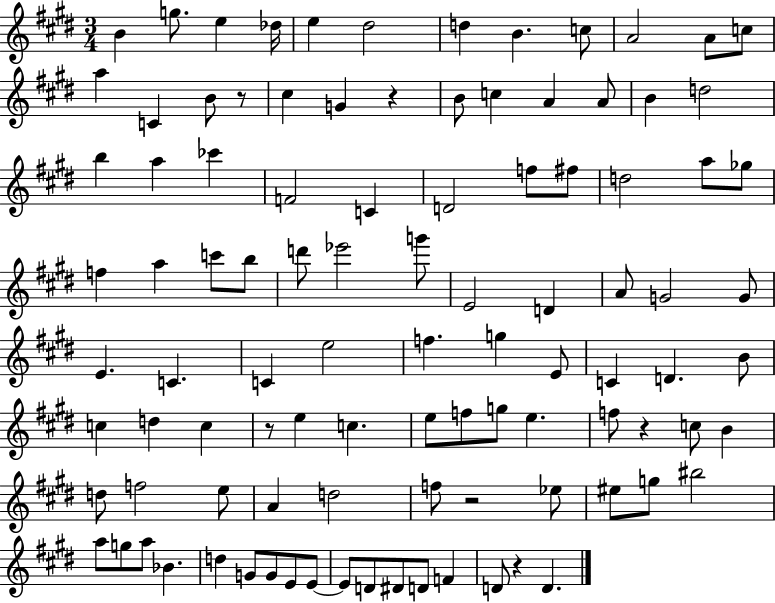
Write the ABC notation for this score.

X:1
T:
M:3/4
L:1/8
K:E
B2 =g3/2 e2 _d/2 | e2 d4 | =d2 B3 =c | A4 A =c |
a2 =C2 B z | c2 =G2 z2 | B =c2 A2 A | B2 =d4 |
b2 a2 _c'2 | =F4 =C2 | =D4 =f ^f | =d4 a _g |
=f2 a2 =c' b | =d' _e'4 =g' | E4 =D2 | A =G4 =G |
E3 =C3 | =C2 e4 | =f3 =g2 E | =C2 =D3 B |
=c2 =d2 =c2 | z e2 =c3 | e =f =g e3 | =f z2 =c B2 |
=d =f4 e | A2 =d4 | =f z4 _e | ^e =g ^b4 |
a =g a _B3 | =d2 =G =G E E- | E =D ^D =D =F2 | =D z2 =D3 |]